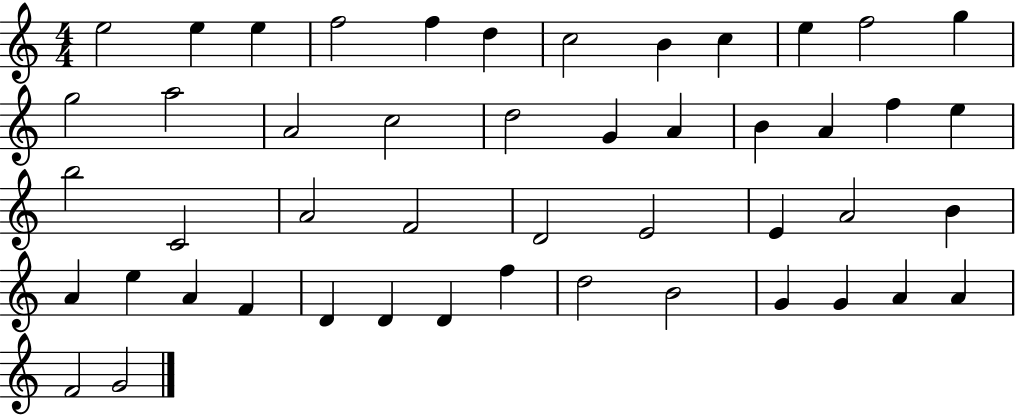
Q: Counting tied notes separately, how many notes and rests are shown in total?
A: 48